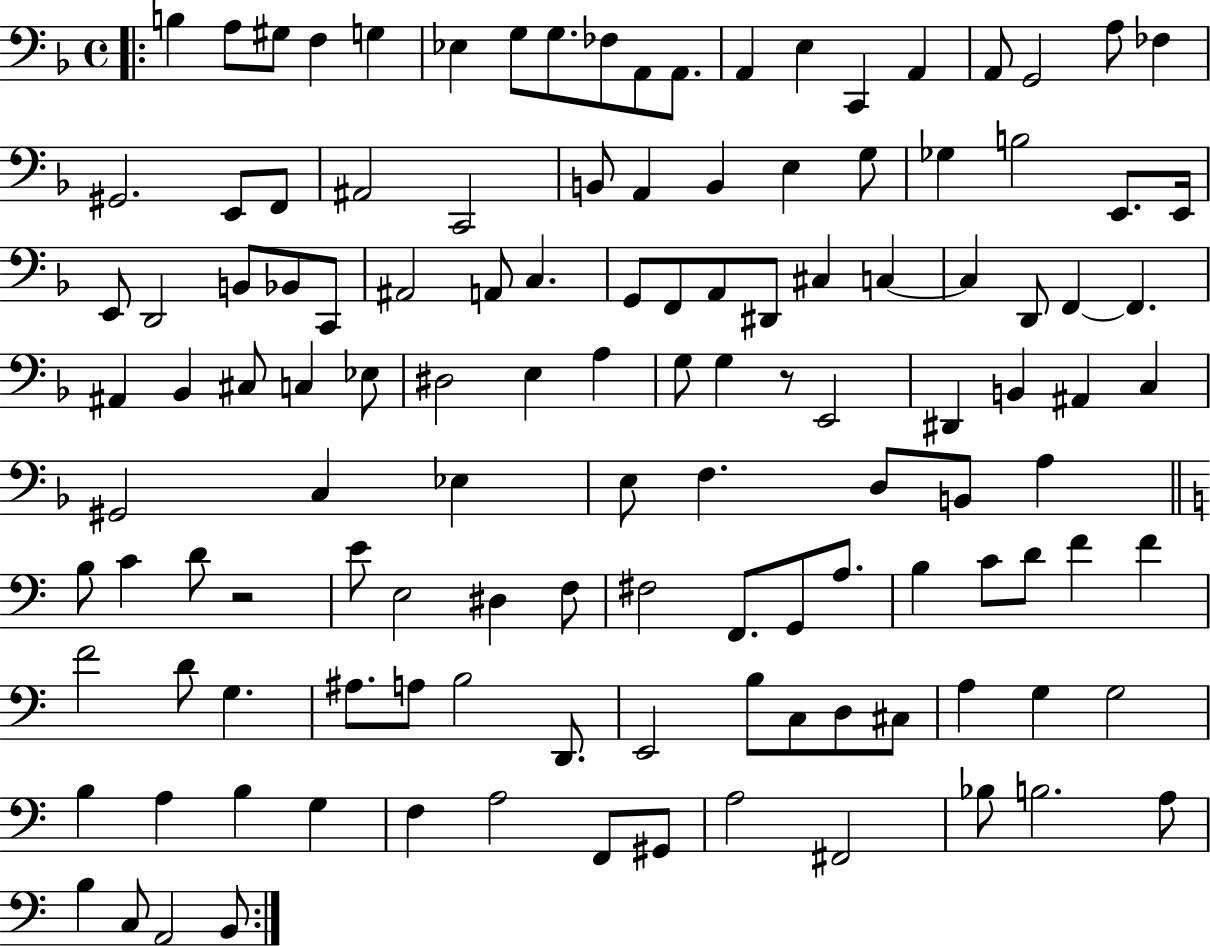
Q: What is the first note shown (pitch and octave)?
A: B3